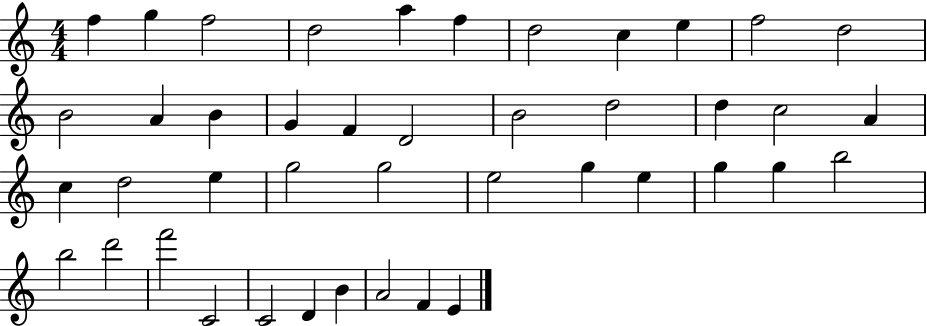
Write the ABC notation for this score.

X:1
T:
M:4/4
L:1/8
K:C
f2 g2 f4 | d4 a2 f2 | d4 c2 e2 | f4 d4 |
B4 A2 B2 | G2 F2 D4 | B4 d4 | d2 c4 A2 |
c2 d4 e2 | g4 g4 | e4 g2 e2 | g2 g2 b4 |
b4 d'4 | f'4 C4 | C4 D2 B2 | A4 F2 E2 |]